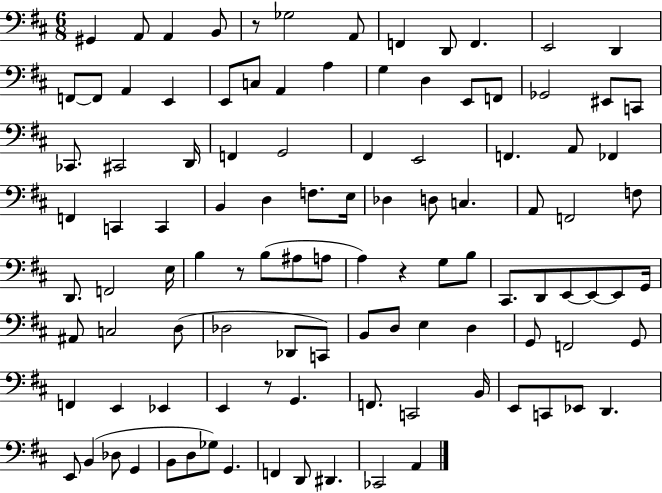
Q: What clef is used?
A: bass